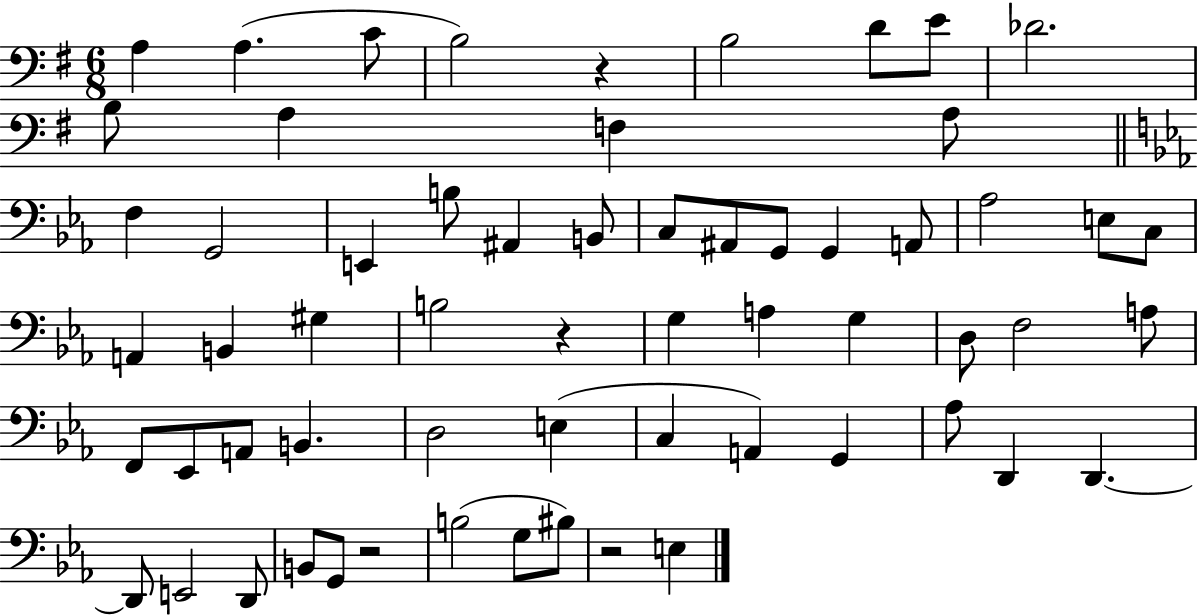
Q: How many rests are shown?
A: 4